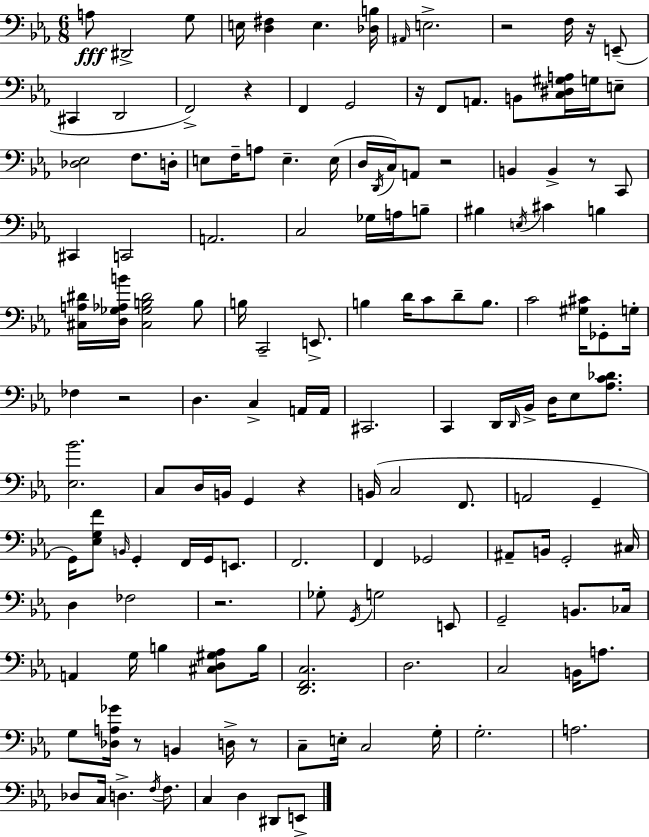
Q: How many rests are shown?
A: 11